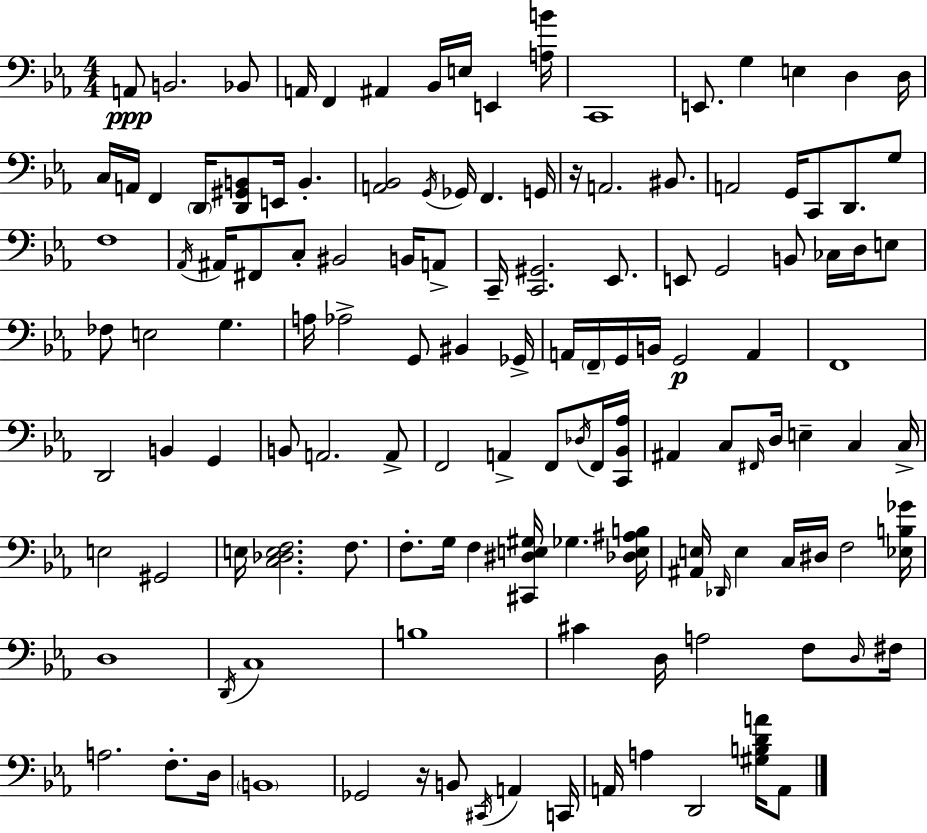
{
  \clef bass
  \numericTimeSignature
  \time 4/4
  \key c \minor
  a,8\ppp b,2. bes,8 | a,16 f,4 ais,4 bes,16 e16 e,4 <a b'>16 | c,1 | e,8. g4 e4 d4 d16 | \break c16 a,16 f,4 \parenthesize d,16 <d, gis, b,>8 e,16 b,4.-. | <a, bes,>2 \acciaccatura { g,16 } ges,16 f,4. g,16 | r16 a,2. bis,8. | a,2 g,16 c,8 d,8. g8 | \break f1 | \acciaccatura { aes,16 } ais,16 fis,8 c8-. bis,2 b,16 a,8-> | c,16-- <c, gis,>2. ees,8. | e,8 g,2 b,8 ces16 d16 e8 | \break fes8 e2 g4. | a16 aes2-> g,8 bis,4 ges,16-> | a,16 \parenthesize f,16-- g,16 b,16 g,2\p a,4 | f,1 | \break d,2 b,4 g,4 | b,8 a,2. a,8-> | f,2 a,4-> f,8 \acciaccatura { des16 } f,16 <c, bes, aes>16 | ais,4 c8 \grace { fis,16 } d16 e4-- c4 c16-> | \break e2 gis,2 | e16 <c des e f>2. f8. | f8.-. g16 f4 <cis, dis e gis>16 ges4. <des e ais b>16 | <ais, e>16 \grace { des,16 } e4 c16 dis16 f2 <ees b ges'>16 | \break d1 | \acciaccatura { d,16 } c1 | b1 | cis'4 d16 a2 f8 \grace { d16 } fis16 | \break a2. f8.-. d16 | \parenthesize b,1 | ges,2 r16 b,8 \acciaccatura { cis,16 } a,4 c,16 | a,16 a4 d,2 <gis b d' a'>16 a,8 | \break \bar "|."
}